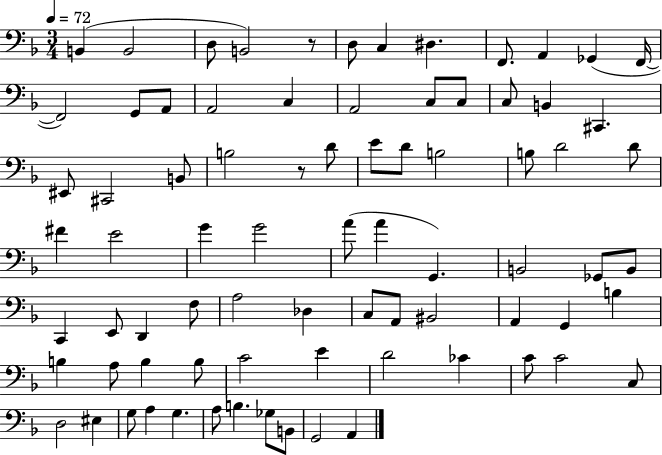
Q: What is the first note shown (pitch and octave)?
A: B2